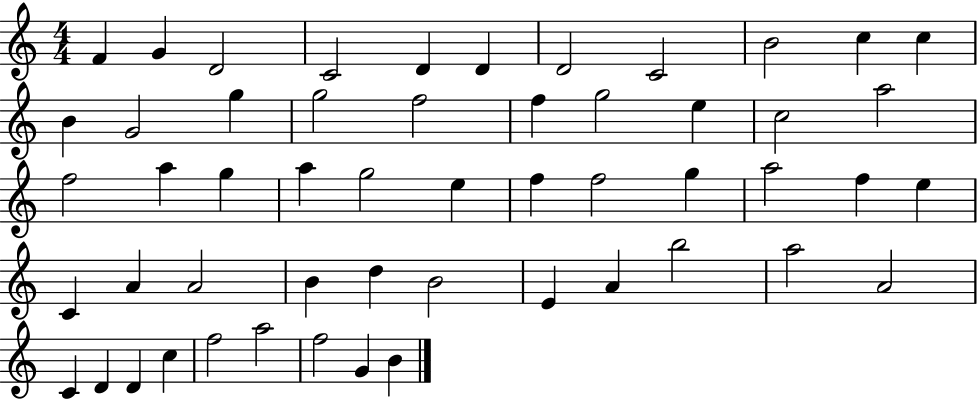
X:1
T:
M:4/4
L:1/8
K:C
F2 G2 D4 | C4 D2 D2 | D4 C4 | B4 c2 c2 |
B2 G4 g2 | g4 f4 | f2 g4 e2 | c4 a4 |
f4 a2 g2 | a2 g4 e2 | f2 f4 g2 | a4 f2 e2 |
C2 A2 A4 | B2 d2 B4 | E2 A2 b4 | a4 A4 |
C2 D2 D2 c2 | f4 a4 | f4 G2 B2 |]